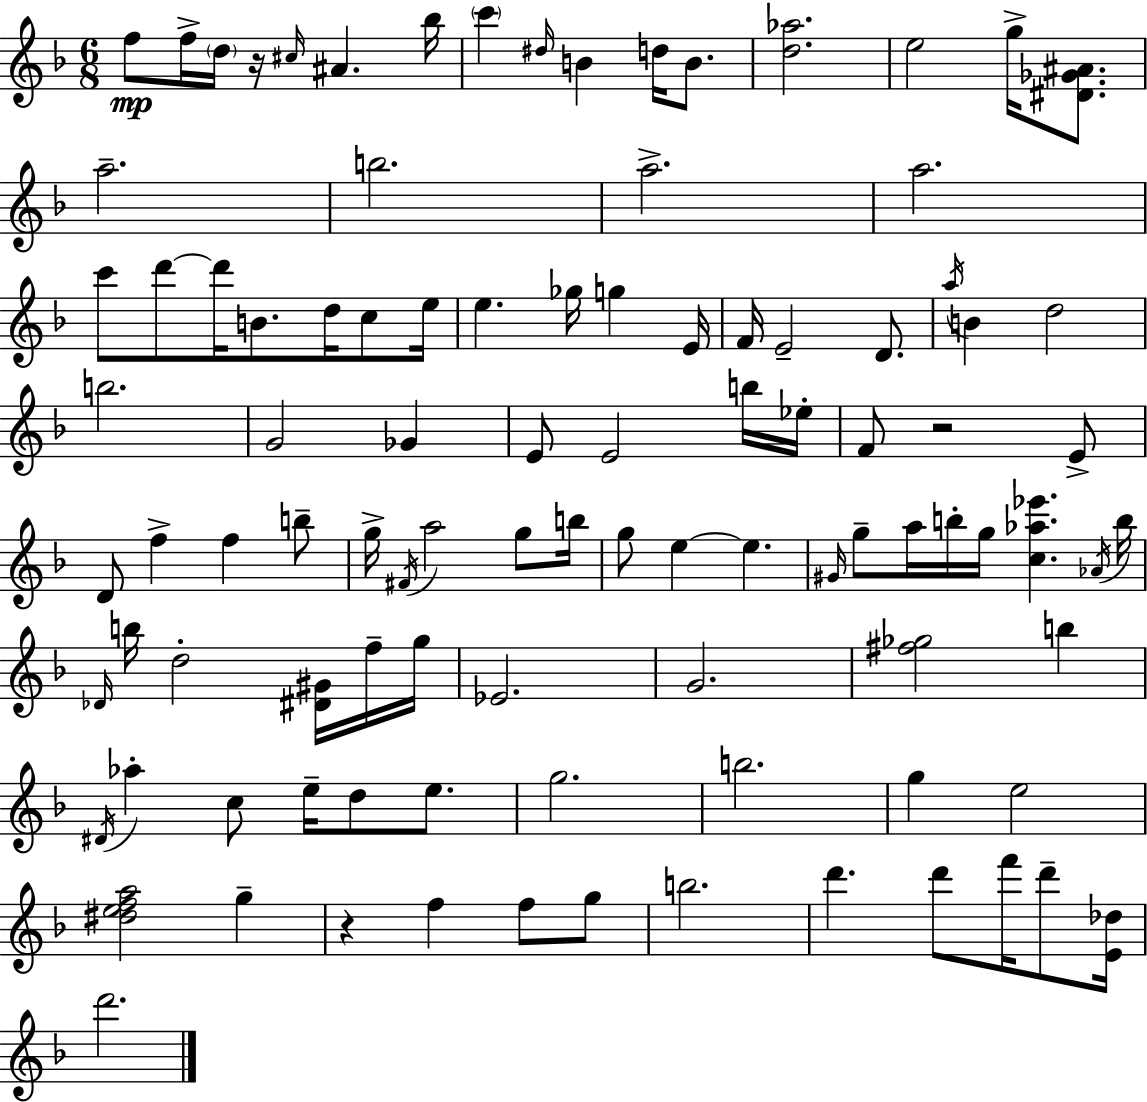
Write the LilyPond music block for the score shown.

{
  \clef treble
  \numericTimeSignature
  \time 6/8
  \key d \minor
  f''8\mp f''16-> \parenthesize d''16 r16 \grace { cis''16 } ais'4. bes''16 | \parenthesize c'''4 \grace { dis''16 } b'4 d''16 b'8. | <d'' aes''>2. | e''2 g''16-> <dis' ges' ais'>8. | \break a''2.-- | b''2. | a''2.-> | a''2. | \break c'''8 d'''8~ d'''16 b'8. d''16 c''8 e''16 | e''4. ges''16 g''4 e'16 | f'16 e'2-- d'8. | \acciaccatura { a''16 } b'4 d''2 | \break b''2. | g'2 ges'4 | e'8 e'2 b''16 ees''16-. | f'8 r2 e'8-> | \break d'8 f''4-> f''4 b''8-- | g''16-> \acciaccatura { fis'16 } a''2 g''8 b''16 | g''8 e''4~ e''4. | \grace { gis'16 } g''8-- a''16 b''16-. g''16 <c'' aes'' ees'''>4. \acciaccatura { aes'16 } b''16 | \break \grace { des'16 } b''16 d''2-. <dis' gis'>16 f''16-- g''16 | ees'2. | g'2. | <fis'' ges''>2 b''4 | \break \acciaccatura { dis'16 } aes''4-. c''8 e''16-- d''8 e''8. | g''2. | b''2. | g''4 e''2 | \break <dis'' e'' f'' a''>2 g''4-- | r4 f''4 f''8 g''8 | b''2. | d'''4. d'''8 f'''16 d'''8-- <e' des''>16 | \break d'''2. | \bar "|."
}